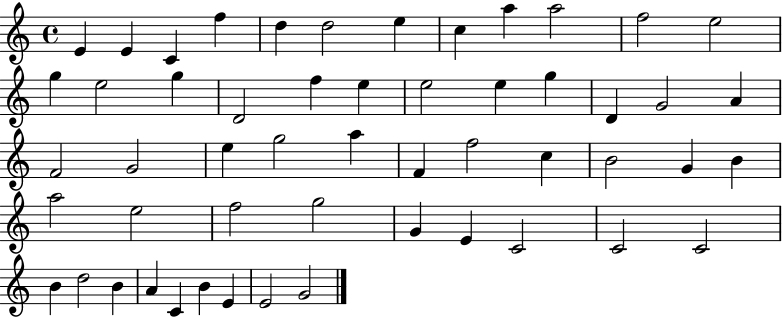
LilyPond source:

{
  \clef treble
  \time 4/4
  \defaultTimeSignature
  \key c \major
  e'4 e'4 c'4 f''4 | d''4 d''2 e''4 | c''4 a''4 a''2 | f''2 e''2 | \break g''4 e''2 g''4 | d'2 f''4 e''4 | e''2 e''4 g''4 | d'4 g'2 a'4 | \break f'2 g'2 | e''4 g''2 a''4 | f'4 f''2 c''4 | b'2 g'4 b'4 | \break a''2 e''2 | f''2 g''2 | g'4 e'4 c'2 | c'2 c'2 | \break b'4 d''2 b'4 | a'4 c'4 b'4 e'4 | e'2 g'2 | \bar "|."
}